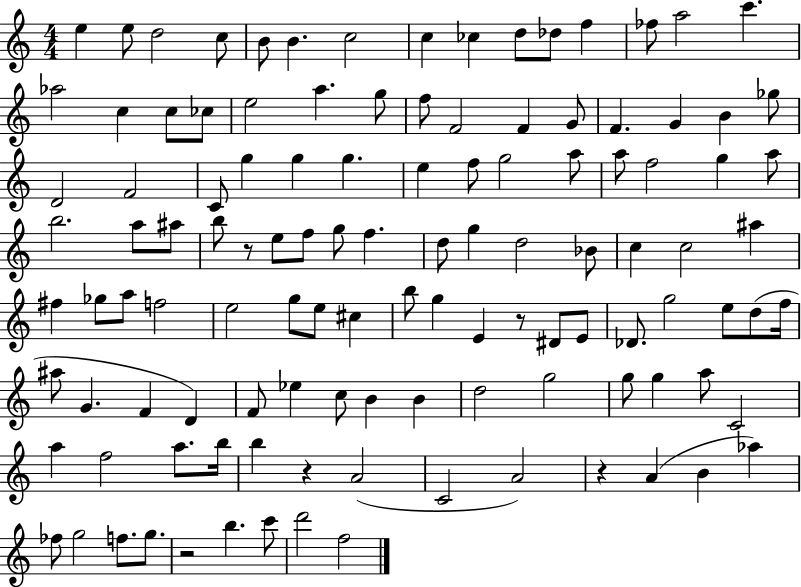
{
  \clef treble
  \numericTimeSignature
  \time 4/4
  \key c \major
  e''4 e''8 d''2 c''8 | b'8 b'4. c''2 | c''4 ces''4 d''8 des''8 f''4 | fes''8 a''2 c'''4. | \break aes''2 c''4 c''8 ces''8 | e''2 a''4. g''8 | f''8 f'2 f'4 g'8 | f'4. g'4 b'4 ges''8 | \break d'2 f'2 | c'8 g''4 g''4 g''4. | e''4 f''8 g''2 a''8 | a''8 f''2 g''4 a''8 | \break b''2. a''8 ais''8 | b''8 r8 e''8 f''8 g''8 f''4. | d''8 g''4 d''2 bes'8 | c''4 c''2 ais''4 | \break fis''4 ges''8 a''8 f''2 | e''2 g''8 e''8 cis''4 | b''8 g''4 e'4 r8 dis'8 e'8 | des'8. g''2 e''8 d''8( f''16 | \break ais''8 g'4. f'4 d'4) | f'8 ees''4 c''8 b'4 b'4 | d''2 g''2 | g''8 g''4 a''8 c'2 | \break a''4 f''2 a''8. b''16 | b''4 r4 a'2( | c'2 a'2) | r4 a'4( b'4 aes''4) | \break fes''8 g''2 f''8. g''8. | r2 b''4. c'''8 | d'''2 f''2 | \bar "|."
}